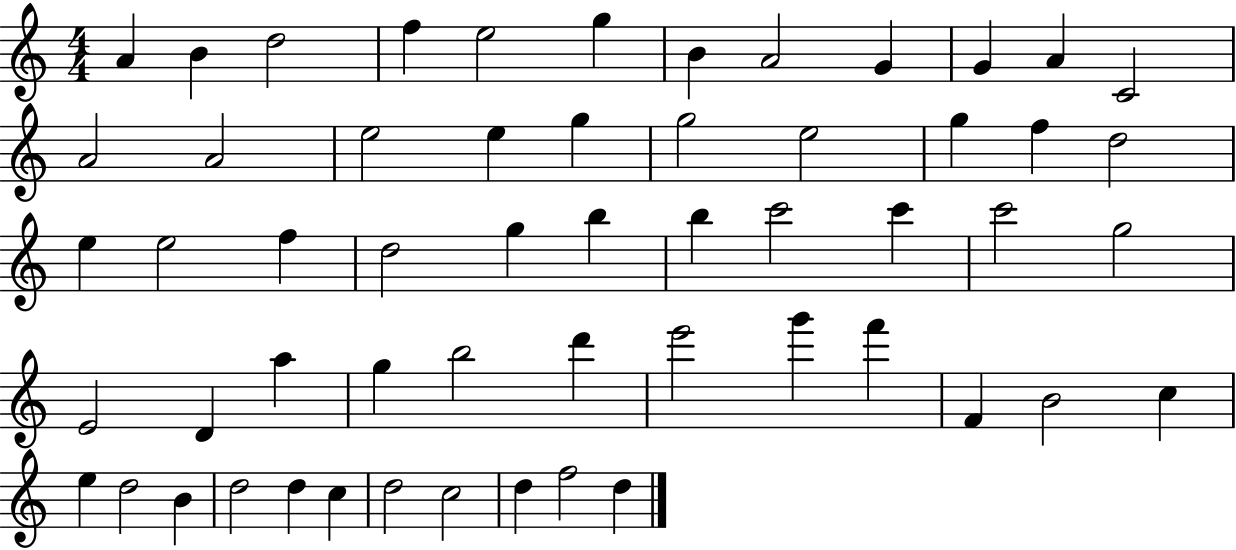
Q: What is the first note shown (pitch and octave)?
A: A4